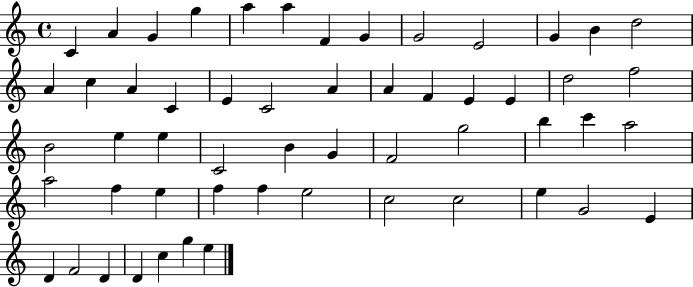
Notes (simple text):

C4/q A4/q G4/q G5/q A5/q A5/q F4/q G4/q G4/h E4/h G4/q B4/q D5/h A4/q C5/q A4/q C4/q E4/q C4/h A4/q A4/q F4/q E4/q E4/q D5/h F5/h B4/h E5/q E5/q C4/h B4/q G4/q F4/h G5/h B5/q C6/q A5/h A5/h F5/q E5/q F5/q F5/q E5/h C5/h C5/h E5/q G4/h E4/q D4/q F4/h D4/q D4/q C5/q G5/q E5/q